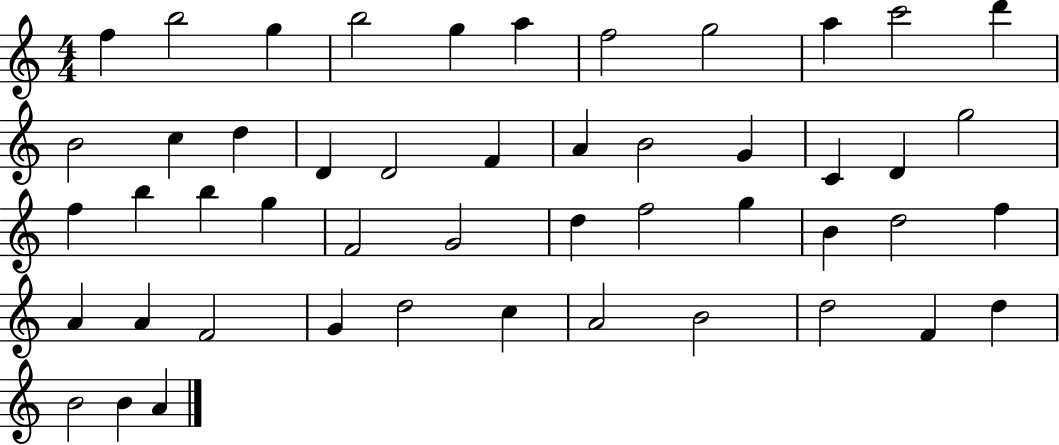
X:1
T:
M:4/4
L:1/8
K:C
f2 b4 g2 | b4 g2 a2 | f4 g4 | a2 c'4 d'2 |
B4 c2 d2 | D2 D4 F2 | A2 B4 G2 | C2 D2 g4 |
f2 b2 b2 g2 | F4 G4 | d2 f4 g2 | B2 d4 f2 |
A2 A2 F4 | G2 d4 c2 | A4 B4 | d4 F2 d2 |
B4 B2 A2 |]